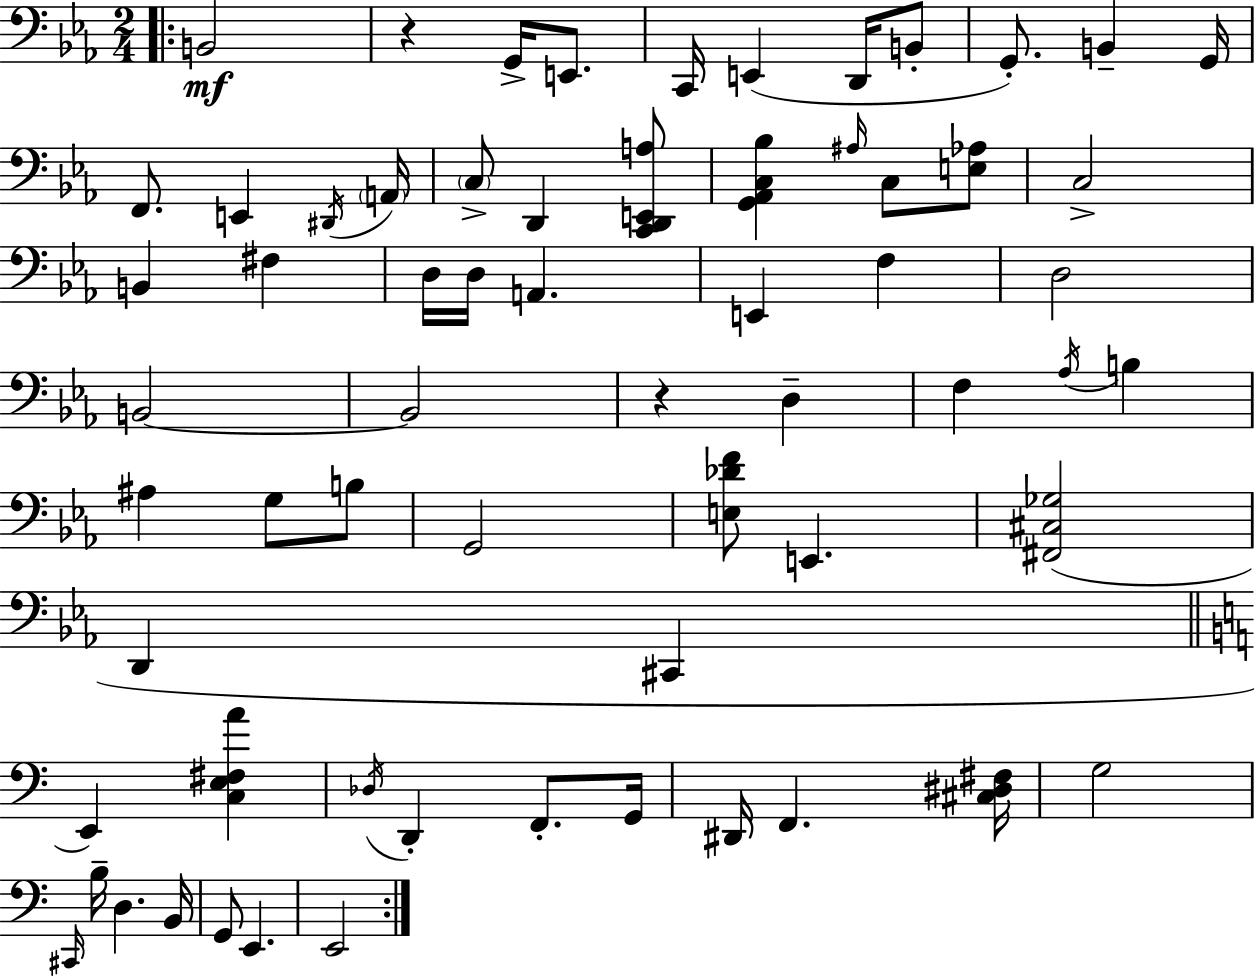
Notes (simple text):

B2/h R/q G2/s E2/e. C2/s E2/q D2/s B2/e G2/e. B2/q G2/s F2/e. E2/q {D#2/s} A2/s C3/e D2/q [C2,D2,E2,A3]/e [G2,Ab2,C3,Bb3]/q {A#3/s} C3/e [E3,Ab3]/e C3/h B2/q F#3/q D3/s D3/s A2/q. E2/q F3/q D3/h B2/h B2/h R/q D3/q F3/q {Ab3/s} B3/q A#3/q G3/e B3/e G2/h [E3,Db4,F4]/e E2/q. [F#2,C#3,Gb3]/h D2/q C#2/q E2/q [C3,E3,F#3,A4]/q {Db3/s} D2/q F2/e. G2/s D#2/s F2/q. [C#3,D#3,F#3]/s G3/h {C#2/s} B3/s D3/q. B2/s G2/e E2/q. E2/h